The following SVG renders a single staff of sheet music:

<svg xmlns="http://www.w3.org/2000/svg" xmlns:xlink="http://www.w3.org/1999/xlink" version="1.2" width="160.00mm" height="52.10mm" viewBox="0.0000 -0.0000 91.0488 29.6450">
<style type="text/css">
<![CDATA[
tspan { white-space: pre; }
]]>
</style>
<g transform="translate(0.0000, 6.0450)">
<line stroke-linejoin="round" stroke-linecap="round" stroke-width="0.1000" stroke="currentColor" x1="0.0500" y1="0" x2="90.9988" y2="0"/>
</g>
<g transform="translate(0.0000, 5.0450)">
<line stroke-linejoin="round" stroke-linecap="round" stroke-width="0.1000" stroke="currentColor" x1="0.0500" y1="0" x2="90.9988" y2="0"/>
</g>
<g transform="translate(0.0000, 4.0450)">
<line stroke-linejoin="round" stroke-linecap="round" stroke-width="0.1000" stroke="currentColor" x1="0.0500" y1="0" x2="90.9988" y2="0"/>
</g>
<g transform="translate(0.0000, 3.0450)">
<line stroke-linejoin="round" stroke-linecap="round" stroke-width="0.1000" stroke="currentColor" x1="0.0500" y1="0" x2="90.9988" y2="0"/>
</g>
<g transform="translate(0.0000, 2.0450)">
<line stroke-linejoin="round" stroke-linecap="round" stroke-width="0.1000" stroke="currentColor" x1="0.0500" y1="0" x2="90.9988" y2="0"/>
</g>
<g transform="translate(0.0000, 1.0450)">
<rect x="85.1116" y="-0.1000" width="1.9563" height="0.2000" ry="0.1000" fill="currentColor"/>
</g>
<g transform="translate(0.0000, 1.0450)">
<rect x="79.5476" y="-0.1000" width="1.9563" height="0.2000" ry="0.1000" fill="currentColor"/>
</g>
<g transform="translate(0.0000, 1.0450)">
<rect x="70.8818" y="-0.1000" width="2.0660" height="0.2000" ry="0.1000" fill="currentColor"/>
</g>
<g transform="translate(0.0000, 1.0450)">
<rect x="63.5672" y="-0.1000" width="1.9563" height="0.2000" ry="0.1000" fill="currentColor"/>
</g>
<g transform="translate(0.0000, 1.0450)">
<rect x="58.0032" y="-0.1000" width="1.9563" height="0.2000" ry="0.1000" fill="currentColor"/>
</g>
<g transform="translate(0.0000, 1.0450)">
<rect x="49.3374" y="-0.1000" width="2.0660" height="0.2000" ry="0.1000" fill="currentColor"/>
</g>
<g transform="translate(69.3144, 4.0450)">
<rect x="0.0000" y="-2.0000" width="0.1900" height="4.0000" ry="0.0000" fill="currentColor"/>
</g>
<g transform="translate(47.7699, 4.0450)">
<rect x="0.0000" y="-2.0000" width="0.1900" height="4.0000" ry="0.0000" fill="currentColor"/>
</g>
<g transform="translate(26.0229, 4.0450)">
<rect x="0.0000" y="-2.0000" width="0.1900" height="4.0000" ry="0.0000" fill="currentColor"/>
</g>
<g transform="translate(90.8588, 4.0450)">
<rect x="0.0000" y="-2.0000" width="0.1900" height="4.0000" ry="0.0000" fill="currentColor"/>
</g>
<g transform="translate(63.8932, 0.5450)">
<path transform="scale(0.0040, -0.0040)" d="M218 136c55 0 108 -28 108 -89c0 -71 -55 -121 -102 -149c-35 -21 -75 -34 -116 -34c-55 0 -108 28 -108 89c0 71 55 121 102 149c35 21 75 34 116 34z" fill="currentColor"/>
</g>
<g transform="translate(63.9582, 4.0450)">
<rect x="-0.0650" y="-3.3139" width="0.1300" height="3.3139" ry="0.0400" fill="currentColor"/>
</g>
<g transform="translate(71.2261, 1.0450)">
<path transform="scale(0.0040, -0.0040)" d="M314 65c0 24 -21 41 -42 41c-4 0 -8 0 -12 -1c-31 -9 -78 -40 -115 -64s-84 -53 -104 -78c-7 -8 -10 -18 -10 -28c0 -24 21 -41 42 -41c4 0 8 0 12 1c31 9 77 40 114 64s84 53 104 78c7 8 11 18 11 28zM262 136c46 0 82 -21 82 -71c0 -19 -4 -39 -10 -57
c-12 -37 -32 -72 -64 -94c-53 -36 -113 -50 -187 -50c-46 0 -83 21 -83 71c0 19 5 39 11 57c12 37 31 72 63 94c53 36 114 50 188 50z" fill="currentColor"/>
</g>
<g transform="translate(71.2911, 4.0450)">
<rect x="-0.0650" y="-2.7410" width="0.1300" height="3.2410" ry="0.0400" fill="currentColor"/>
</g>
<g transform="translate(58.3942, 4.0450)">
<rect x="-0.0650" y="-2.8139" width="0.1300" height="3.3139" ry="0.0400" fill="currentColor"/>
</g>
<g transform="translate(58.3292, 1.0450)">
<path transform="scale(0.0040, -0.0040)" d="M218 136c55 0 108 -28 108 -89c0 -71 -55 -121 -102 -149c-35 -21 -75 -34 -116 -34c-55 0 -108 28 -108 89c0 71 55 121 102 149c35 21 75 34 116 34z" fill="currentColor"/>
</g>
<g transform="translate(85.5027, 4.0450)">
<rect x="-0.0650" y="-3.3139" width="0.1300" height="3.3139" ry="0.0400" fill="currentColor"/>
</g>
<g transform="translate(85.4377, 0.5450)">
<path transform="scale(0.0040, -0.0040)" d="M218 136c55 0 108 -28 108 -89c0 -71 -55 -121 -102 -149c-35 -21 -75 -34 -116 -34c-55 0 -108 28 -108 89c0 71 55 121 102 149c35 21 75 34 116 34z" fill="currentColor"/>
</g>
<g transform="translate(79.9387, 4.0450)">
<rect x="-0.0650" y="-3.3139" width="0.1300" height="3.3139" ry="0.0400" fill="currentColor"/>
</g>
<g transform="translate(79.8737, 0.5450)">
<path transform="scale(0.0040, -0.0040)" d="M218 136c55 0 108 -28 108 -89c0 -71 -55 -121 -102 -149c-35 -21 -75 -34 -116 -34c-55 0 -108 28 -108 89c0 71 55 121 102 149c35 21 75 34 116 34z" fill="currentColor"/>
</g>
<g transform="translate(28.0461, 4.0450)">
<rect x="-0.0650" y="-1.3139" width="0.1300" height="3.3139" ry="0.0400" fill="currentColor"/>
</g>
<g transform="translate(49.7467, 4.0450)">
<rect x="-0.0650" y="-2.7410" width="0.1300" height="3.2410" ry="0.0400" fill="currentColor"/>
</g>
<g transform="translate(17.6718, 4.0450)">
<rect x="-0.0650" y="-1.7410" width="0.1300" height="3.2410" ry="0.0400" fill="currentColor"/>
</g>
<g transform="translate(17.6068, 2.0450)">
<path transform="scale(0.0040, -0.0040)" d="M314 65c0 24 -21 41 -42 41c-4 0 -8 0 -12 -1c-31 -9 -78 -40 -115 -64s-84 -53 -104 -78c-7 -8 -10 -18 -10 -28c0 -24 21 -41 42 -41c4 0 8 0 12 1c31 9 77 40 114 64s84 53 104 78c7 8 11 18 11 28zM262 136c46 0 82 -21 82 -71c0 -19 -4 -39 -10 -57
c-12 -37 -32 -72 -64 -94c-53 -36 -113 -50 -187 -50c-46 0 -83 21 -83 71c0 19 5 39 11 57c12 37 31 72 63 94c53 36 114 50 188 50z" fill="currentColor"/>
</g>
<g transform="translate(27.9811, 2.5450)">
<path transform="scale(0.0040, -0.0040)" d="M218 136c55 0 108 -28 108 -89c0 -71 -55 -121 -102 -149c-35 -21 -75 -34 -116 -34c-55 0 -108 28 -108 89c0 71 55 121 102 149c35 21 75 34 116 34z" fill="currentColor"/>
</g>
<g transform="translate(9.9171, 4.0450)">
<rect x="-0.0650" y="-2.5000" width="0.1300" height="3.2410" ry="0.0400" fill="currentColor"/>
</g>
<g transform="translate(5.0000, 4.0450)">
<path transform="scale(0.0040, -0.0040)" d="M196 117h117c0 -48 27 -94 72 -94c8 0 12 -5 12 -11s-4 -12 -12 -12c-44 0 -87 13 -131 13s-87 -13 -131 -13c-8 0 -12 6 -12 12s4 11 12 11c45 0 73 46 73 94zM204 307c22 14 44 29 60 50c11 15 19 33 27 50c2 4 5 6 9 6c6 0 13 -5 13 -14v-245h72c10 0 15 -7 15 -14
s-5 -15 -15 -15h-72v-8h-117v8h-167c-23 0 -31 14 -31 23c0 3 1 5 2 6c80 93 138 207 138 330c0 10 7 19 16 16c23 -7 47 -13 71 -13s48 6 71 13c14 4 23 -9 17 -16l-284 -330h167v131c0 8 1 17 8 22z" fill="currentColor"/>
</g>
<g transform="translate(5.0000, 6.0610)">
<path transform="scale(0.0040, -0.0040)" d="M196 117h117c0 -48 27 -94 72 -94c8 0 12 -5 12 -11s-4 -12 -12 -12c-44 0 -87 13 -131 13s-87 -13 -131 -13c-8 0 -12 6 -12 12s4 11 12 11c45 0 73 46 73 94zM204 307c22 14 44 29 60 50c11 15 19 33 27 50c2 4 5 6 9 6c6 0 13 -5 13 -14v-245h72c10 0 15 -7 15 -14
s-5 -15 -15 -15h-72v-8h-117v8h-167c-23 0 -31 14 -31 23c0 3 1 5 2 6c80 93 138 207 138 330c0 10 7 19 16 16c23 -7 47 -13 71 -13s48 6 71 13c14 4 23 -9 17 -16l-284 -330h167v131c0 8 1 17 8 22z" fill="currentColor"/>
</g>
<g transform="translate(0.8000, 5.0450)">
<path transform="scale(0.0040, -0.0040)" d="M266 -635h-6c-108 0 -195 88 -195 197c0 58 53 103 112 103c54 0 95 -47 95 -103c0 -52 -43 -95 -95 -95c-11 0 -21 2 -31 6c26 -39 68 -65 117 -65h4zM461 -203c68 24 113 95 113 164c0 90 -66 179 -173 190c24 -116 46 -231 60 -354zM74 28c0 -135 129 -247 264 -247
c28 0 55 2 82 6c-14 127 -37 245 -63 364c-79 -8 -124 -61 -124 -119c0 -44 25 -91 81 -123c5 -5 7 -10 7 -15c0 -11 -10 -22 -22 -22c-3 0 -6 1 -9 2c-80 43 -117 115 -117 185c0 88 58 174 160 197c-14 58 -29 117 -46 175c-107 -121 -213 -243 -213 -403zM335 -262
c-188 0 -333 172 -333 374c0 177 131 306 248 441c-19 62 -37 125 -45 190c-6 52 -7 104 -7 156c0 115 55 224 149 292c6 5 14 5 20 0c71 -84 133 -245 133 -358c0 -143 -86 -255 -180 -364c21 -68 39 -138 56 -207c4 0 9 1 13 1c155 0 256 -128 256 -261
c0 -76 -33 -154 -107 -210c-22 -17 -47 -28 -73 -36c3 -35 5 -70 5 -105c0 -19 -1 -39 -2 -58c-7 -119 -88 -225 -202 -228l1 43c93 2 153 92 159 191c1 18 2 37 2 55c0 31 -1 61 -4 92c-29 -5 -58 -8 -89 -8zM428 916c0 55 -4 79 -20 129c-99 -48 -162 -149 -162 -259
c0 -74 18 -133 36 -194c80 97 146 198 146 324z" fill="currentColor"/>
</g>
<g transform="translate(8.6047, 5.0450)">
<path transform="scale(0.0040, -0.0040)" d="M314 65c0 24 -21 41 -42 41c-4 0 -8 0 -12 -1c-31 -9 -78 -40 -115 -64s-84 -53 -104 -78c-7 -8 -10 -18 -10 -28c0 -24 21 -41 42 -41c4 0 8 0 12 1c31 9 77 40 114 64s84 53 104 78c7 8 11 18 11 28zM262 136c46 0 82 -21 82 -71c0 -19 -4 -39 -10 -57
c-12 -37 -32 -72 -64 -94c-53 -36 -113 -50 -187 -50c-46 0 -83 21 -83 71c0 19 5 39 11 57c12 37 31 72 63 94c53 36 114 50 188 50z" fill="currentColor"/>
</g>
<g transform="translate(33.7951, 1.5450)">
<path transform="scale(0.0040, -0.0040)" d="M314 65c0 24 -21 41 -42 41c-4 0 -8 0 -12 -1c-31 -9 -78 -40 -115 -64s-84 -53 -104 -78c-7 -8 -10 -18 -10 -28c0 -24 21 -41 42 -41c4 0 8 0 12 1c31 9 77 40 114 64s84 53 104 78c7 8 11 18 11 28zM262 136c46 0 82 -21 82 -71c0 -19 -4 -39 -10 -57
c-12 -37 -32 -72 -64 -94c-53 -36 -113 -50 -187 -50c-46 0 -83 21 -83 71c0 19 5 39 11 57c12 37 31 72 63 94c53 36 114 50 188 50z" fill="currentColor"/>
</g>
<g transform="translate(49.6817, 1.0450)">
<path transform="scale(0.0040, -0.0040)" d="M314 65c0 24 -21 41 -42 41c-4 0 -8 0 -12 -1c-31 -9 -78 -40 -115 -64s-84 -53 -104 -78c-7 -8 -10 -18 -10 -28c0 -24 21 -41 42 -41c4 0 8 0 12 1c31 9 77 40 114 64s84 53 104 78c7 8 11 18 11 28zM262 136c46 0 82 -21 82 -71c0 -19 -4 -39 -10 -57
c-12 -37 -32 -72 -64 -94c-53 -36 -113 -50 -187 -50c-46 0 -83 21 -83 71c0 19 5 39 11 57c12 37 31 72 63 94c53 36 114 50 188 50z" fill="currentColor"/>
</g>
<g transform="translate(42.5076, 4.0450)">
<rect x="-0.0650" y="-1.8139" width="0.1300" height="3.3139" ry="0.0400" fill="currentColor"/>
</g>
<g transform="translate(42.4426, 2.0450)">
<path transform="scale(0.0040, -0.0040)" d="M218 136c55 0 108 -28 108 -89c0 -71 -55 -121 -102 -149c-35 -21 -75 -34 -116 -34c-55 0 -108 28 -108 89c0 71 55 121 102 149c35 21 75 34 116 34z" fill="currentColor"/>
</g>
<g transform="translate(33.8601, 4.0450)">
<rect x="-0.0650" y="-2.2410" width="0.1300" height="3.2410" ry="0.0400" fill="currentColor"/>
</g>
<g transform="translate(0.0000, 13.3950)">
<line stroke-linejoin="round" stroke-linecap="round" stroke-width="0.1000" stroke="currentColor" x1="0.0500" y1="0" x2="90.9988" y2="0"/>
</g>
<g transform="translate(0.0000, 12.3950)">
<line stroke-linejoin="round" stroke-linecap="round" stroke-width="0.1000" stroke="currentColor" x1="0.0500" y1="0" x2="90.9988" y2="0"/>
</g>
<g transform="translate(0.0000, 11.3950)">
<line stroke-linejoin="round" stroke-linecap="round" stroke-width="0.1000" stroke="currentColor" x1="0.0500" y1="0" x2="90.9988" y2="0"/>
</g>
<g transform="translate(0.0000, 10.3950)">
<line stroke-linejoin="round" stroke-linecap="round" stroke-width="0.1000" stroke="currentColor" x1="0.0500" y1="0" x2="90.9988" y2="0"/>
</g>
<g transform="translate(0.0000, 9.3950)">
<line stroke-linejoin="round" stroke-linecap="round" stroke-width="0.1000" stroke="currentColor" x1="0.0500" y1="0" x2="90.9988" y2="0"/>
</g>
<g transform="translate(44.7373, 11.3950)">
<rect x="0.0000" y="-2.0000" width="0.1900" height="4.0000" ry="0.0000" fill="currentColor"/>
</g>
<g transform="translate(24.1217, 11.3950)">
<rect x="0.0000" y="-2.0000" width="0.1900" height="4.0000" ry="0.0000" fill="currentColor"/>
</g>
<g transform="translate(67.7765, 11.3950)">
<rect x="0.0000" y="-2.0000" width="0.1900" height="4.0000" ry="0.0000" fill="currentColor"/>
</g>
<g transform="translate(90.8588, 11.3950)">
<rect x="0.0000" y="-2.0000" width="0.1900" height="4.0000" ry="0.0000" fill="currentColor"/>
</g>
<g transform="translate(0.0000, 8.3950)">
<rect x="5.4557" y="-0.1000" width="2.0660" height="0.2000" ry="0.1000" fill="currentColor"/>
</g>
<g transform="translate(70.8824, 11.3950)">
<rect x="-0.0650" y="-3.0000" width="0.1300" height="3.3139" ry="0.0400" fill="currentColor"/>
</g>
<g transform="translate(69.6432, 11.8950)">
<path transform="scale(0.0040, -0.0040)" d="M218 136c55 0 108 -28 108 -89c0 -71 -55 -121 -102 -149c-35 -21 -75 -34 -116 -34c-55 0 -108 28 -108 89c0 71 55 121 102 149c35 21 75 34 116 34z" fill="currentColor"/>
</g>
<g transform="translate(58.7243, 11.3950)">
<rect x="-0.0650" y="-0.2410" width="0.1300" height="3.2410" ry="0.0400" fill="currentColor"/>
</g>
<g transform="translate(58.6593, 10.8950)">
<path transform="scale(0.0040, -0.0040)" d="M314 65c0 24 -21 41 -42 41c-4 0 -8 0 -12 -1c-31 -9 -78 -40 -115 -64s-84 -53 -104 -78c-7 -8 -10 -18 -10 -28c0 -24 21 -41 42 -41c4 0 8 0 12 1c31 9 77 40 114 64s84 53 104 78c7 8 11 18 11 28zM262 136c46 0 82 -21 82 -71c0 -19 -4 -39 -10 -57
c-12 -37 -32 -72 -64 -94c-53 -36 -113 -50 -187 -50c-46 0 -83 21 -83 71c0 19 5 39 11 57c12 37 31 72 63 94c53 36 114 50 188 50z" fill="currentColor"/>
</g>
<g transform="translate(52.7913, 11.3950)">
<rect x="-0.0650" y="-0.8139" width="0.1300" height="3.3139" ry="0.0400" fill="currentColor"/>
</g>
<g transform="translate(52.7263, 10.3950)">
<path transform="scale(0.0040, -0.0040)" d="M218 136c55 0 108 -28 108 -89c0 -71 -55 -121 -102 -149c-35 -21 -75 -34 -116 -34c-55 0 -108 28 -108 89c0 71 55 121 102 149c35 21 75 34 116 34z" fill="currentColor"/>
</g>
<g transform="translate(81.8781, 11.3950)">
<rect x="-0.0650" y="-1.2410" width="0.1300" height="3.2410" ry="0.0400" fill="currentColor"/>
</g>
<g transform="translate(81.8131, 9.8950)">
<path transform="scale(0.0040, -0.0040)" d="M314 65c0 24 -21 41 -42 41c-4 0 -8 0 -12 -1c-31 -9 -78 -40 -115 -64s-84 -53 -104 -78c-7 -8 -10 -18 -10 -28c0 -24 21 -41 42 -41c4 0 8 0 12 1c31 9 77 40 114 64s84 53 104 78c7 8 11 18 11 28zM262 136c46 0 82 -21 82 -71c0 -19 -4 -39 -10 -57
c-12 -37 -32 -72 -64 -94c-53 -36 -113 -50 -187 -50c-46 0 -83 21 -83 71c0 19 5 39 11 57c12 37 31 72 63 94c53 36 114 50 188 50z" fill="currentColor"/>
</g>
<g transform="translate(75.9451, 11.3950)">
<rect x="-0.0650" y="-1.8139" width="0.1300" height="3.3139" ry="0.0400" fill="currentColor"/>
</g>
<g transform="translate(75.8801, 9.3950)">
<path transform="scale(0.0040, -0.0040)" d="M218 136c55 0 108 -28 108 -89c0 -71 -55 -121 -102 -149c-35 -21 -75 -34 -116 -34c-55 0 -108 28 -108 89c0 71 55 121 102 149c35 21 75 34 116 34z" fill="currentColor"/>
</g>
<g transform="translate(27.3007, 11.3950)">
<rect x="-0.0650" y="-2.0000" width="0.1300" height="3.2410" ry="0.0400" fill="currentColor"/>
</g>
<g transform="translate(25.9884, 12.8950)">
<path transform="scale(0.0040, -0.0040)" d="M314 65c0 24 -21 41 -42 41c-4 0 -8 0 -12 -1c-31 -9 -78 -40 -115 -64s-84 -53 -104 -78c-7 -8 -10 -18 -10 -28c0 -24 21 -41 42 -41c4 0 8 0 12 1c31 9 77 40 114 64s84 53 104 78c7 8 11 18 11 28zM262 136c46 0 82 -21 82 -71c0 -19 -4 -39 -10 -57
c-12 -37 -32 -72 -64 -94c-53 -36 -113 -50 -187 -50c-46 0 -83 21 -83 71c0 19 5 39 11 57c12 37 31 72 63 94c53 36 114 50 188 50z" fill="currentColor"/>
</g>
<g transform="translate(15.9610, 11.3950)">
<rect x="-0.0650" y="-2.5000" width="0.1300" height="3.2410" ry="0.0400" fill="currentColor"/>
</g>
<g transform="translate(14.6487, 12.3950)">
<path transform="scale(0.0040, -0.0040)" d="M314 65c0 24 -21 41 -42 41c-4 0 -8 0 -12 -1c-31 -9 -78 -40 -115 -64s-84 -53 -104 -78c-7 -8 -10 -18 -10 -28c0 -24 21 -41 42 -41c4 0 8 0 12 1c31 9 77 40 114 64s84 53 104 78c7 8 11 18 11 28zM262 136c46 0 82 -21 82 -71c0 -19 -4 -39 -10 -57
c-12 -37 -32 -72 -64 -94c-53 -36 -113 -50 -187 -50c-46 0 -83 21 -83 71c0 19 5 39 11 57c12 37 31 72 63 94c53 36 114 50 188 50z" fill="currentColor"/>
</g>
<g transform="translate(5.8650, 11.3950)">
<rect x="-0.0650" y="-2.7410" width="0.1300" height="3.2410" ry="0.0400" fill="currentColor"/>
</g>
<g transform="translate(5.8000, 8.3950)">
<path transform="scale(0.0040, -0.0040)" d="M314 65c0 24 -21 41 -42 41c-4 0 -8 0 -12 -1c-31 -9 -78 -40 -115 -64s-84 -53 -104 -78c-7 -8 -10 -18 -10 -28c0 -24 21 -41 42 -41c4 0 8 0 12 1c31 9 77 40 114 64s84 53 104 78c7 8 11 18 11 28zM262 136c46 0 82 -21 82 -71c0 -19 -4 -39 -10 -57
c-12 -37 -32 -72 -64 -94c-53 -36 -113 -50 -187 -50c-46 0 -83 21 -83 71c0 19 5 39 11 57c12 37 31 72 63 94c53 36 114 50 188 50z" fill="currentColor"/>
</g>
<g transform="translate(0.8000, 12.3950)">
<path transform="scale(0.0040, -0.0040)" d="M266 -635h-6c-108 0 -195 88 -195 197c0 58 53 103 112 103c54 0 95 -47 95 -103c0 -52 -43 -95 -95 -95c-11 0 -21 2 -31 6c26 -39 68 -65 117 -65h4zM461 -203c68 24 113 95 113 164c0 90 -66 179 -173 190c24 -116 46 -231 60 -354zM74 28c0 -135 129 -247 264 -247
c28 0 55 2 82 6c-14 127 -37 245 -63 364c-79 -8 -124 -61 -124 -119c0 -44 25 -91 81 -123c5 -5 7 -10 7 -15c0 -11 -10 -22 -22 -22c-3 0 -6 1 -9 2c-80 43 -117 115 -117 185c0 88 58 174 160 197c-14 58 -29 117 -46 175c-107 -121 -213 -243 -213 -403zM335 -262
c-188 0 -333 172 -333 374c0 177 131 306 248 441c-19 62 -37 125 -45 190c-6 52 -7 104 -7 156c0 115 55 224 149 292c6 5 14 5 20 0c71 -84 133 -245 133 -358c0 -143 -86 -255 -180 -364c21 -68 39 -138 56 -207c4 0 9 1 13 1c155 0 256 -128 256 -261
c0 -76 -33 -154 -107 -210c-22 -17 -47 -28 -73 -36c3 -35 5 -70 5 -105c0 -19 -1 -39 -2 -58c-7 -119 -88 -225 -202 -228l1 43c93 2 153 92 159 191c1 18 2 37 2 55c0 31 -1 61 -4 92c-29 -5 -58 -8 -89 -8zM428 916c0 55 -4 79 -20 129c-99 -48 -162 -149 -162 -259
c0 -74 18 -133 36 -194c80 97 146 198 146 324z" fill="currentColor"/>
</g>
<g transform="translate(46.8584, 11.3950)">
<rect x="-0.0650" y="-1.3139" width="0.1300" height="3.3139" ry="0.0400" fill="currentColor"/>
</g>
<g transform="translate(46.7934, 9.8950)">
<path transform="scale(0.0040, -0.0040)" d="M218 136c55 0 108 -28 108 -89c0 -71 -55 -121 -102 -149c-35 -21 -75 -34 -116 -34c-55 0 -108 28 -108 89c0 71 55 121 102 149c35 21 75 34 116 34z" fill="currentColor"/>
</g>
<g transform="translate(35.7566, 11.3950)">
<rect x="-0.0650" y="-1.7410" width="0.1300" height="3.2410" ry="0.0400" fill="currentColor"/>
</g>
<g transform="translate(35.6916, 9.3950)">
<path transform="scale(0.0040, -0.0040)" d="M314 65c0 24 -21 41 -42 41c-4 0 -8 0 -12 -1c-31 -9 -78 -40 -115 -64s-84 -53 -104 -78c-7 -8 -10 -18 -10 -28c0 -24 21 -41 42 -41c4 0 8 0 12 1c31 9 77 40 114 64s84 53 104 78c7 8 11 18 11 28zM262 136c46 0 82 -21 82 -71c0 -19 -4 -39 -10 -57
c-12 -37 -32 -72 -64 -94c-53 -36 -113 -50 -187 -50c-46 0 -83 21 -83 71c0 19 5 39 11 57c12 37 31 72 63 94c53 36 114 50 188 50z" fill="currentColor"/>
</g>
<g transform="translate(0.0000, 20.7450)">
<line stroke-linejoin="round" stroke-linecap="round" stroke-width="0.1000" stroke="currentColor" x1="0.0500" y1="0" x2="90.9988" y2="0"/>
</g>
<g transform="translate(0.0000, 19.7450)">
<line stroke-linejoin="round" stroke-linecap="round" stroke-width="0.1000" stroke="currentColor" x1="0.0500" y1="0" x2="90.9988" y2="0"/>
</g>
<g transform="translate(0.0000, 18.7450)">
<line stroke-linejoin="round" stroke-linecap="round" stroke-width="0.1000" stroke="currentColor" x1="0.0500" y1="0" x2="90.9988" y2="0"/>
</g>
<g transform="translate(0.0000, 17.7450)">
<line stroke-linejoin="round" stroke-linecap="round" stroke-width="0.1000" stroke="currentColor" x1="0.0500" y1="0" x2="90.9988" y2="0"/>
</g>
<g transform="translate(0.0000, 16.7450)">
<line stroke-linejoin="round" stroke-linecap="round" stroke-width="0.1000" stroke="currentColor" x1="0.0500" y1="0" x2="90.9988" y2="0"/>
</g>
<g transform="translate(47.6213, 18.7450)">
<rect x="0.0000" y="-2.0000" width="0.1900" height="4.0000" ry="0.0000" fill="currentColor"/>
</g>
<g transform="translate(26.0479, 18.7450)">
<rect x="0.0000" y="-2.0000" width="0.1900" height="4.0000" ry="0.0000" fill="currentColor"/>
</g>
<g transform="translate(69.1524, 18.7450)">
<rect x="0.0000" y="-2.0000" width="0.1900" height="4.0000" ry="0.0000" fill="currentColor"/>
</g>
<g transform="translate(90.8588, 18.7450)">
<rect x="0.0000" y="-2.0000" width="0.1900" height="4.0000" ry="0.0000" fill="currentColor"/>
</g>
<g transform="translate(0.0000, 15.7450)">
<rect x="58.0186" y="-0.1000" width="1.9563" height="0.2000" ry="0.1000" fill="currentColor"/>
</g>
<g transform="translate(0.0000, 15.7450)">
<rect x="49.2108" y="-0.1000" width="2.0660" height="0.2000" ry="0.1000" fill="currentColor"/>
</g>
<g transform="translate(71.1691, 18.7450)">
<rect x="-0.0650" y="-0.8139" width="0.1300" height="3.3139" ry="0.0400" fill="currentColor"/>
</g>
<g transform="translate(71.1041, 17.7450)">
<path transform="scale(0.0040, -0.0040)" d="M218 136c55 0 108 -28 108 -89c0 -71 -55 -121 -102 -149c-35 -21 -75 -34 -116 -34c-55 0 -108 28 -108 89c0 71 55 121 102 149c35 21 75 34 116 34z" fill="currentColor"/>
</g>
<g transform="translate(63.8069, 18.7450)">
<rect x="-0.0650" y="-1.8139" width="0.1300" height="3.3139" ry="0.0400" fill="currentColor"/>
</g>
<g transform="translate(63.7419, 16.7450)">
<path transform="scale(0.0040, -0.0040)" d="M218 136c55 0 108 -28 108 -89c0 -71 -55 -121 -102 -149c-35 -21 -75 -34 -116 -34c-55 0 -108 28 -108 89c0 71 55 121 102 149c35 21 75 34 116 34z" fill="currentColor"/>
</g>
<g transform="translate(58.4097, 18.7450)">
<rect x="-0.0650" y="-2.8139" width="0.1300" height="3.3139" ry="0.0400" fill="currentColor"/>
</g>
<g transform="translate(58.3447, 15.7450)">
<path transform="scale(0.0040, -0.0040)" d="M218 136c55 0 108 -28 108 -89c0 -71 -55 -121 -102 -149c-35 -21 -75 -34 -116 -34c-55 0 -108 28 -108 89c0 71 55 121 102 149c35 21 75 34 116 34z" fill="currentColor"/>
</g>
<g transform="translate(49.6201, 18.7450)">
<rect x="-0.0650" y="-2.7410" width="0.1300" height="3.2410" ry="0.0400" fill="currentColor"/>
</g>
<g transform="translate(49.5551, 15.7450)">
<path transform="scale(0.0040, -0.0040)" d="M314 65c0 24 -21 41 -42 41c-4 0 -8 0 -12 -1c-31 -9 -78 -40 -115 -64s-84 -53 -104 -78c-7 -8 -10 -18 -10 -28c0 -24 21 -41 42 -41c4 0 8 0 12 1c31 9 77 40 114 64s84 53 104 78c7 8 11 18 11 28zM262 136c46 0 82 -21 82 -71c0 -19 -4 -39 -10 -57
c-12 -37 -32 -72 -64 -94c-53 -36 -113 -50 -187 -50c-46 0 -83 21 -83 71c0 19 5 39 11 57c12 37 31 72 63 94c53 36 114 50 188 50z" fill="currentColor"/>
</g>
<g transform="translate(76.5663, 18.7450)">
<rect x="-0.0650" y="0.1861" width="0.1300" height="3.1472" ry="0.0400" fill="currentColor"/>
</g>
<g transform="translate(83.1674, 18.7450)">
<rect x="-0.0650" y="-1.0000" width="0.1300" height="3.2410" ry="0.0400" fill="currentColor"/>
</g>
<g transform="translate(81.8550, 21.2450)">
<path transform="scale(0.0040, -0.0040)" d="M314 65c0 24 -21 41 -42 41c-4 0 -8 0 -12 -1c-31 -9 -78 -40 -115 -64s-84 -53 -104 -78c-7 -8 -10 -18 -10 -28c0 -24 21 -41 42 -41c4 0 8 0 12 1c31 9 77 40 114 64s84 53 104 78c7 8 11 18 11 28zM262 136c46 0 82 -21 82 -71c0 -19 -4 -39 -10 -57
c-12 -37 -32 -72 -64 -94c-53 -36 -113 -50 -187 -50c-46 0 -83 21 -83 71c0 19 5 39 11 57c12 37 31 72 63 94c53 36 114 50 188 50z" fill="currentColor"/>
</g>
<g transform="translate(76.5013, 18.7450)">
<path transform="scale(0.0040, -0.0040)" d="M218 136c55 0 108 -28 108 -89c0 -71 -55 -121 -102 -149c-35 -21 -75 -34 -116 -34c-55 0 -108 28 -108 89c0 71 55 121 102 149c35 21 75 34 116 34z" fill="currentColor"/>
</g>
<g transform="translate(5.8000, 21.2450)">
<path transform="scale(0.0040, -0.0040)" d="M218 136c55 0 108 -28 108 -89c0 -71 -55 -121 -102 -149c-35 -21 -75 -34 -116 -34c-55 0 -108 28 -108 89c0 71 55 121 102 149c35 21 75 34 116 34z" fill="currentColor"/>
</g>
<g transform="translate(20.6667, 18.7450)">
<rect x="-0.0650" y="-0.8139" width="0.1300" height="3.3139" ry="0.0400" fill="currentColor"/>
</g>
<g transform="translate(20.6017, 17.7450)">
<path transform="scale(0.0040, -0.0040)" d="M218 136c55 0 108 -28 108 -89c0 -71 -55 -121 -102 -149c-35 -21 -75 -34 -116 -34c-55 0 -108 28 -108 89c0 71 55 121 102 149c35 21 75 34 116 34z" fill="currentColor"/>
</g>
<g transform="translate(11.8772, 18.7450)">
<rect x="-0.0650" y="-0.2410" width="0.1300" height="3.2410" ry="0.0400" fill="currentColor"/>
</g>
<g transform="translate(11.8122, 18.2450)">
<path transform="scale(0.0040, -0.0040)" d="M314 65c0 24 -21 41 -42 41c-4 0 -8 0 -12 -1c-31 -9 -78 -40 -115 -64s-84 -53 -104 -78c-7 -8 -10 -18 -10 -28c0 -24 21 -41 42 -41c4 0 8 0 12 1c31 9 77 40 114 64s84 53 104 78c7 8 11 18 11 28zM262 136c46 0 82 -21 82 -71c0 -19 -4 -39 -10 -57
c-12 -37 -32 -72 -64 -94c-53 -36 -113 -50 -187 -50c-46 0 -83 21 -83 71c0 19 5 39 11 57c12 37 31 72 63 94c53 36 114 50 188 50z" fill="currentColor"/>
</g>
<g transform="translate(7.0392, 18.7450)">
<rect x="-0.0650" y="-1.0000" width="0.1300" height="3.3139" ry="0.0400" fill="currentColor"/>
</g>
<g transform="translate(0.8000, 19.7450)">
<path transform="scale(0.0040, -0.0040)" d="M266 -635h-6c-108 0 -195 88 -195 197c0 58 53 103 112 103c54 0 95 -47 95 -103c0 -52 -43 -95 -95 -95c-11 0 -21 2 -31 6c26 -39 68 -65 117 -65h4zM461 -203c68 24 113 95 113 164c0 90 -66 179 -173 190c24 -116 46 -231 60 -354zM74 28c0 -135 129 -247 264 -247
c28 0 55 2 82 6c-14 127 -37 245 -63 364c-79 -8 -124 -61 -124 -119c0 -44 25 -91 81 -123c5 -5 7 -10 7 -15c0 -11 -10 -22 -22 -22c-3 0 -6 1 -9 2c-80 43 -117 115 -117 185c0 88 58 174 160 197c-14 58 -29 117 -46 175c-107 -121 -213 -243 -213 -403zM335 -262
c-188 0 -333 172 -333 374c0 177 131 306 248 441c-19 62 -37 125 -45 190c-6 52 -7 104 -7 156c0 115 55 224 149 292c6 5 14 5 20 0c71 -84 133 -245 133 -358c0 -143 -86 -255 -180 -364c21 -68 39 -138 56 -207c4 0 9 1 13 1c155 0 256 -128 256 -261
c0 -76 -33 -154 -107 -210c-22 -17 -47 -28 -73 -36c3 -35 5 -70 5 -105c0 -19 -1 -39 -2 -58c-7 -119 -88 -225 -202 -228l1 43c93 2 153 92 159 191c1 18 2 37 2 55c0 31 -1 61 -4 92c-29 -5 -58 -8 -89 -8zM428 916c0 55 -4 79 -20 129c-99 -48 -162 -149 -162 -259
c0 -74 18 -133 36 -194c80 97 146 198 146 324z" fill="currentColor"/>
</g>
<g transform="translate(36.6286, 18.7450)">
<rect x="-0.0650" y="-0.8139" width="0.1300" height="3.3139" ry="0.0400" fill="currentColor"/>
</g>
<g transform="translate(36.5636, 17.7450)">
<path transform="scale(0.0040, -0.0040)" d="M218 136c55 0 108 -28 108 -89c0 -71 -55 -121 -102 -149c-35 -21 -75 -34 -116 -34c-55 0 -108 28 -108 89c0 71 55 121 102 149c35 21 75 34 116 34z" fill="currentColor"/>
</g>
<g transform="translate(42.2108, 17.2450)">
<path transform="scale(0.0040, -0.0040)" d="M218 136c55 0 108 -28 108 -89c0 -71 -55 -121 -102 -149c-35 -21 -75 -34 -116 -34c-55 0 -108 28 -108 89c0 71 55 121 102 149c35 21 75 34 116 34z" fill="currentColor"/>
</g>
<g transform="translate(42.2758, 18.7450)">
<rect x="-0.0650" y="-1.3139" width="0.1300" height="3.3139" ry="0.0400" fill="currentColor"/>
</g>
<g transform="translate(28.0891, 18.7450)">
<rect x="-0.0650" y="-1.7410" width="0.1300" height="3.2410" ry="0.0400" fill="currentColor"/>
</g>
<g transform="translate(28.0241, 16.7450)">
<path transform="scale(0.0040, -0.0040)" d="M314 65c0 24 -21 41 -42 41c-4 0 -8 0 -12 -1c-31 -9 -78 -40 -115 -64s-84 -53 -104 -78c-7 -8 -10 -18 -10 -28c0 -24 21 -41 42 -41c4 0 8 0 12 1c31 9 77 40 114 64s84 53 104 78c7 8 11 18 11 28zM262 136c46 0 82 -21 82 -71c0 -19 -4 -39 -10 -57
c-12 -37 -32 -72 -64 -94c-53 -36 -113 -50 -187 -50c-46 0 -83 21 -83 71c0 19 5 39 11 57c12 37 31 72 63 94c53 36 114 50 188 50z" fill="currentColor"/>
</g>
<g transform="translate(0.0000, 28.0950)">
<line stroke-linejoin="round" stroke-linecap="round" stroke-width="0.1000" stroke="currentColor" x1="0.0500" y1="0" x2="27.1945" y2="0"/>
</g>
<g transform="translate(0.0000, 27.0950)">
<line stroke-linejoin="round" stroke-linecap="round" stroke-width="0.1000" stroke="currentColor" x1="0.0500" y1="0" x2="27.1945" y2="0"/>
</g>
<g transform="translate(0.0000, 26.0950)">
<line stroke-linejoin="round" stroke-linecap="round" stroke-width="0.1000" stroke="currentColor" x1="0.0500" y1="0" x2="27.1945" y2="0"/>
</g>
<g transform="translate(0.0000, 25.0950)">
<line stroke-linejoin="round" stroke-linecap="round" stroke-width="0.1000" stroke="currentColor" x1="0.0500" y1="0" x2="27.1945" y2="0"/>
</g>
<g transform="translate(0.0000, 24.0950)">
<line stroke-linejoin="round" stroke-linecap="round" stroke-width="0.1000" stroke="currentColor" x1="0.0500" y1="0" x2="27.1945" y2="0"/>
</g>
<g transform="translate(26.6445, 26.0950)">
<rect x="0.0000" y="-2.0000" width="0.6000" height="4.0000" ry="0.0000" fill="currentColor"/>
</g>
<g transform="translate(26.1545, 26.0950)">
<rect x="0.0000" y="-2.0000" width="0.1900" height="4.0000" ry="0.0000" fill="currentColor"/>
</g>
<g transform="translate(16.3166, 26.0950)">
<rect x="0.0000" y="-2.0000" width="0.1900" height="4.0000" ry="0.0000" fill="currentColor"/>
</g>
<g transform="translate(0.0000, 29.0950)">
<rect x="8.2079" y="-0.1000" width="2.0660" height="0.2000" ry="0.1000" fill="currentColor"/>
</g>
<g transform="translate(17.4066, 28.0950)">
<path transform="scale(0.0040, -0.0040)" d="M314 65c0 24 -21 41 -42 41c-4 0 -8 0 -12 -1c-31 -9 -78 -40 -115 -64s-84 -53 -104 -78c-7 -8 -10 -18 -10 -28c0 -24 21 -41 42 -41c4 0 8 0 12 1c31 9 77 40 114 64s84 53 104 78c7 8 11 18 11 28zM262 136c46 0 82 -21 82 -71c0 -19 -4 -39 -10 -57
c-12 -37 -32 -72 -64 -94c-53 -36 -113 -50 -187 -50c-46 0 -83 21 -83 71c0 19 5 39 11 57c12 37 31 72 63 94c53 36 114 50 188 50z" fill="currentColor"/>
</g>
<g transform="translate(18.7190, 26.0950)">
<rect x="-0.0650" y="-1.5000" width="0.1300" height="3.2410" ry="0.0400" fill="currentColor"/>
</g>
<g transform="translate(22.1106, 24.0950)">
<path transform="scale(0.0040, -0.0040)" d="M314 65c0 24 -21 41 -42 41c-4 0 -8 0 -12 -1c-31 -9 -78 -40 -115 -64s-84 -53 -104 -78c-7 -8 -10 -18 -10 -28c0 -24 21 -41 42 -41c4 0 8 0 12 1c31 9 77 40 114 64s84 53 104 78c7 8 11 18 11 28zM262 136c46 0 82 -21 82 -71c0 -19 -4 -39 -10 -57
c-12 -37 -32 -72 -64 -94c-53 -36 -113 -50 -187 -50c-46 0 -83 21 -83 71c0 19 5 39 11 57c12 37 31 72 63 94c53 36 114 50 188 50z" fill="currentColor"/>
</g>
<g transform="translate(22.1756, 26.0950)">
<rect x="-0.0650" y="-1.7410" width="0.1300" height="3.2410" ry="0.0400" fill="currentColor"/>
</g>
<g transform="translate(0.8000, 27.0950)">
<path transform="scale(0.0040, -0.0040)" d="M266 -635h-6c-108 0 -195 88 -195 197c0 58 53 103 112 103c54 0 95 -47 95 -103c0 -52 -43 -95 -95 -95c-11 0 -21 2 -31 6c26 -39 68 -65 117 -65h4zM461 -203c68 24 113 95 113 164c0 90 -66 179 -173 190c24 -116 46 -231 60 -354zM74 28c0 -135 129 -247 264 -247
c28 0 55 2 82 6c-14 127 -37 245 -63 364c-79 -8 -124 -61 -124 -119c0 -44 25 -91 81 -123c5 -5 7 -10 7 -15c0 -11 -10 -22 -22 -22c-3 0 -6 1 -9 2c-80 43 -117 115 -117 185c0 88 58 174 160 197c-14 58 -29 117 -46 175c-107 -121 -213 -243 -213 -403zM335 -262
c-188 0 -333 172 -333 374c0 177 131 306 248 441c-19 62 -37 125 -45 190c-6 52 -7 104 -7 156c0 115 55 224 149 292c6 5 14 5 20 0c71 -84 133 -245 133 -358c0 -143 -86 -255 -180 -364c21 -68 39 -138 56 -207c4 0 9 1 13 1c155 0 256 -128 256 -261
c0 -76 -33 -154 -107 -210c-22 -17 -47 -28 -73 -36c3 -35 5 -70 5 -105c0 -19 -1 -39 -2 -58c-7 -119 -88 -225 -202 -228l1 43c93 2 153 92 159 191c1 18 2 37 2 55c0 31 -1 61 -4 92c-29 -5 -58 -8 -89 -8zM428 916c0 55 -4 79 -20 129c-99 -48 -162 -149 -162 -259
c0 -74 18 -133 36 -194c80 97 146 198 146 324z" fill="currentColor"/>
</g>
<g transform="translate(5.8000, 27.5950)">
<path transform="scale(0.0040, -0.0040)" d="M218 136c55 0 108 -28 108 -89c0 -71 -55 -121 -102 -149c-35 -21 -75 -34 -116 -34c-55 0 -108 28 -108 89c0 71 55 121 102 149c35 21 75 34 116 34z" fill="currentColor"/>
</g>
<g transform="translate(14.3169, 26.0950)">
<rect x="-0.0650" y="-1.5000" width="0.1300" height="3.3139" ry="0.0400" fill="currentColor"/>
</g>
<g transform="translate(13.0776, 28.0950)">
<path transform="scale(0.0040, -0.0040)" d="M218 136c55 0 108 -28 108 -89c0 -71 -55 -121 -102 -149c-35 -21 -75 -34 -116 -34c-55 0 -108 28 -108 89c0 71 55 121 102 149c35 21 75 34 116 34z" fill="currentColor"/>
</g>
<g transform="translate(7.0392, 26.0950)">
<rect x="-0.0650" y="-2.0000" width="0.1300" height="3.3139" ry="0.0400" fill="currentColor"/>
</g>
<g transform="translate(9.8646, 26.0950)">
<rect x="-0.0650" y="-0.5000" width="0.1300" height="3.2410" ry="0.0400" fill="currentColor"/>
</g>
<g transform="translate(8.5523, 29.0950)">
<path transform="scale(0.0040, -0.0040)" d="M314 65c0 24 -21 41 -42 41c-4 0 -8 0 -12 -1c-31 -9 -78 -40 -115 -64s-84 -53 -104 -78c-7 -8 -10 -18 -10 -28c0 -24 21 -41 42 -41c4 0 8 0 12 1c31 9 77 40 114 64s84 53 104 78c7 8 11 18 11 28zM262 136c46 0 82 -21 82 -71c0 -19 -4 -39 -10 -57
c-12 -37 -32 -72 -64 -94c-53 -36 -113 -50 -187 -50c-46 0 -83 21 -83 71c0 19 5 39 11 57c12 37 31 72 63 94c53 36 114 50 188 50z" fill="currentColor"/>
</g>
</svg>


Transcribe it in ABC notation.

X:1
T:
M:4/4
L:1/8
K:C
G4 f4 | e2 g4 f2 | a4 a2 b2 | a4 b2 b2 |
a4 G4 | F4 f4 | e2 d2 c4 | A2 f2 e4 |
D2 c4 d2 | f4 d2 e2 | a4 a2 f2 | d2 B2 D4 |
F2 C4 E2 | E4 f4 |]